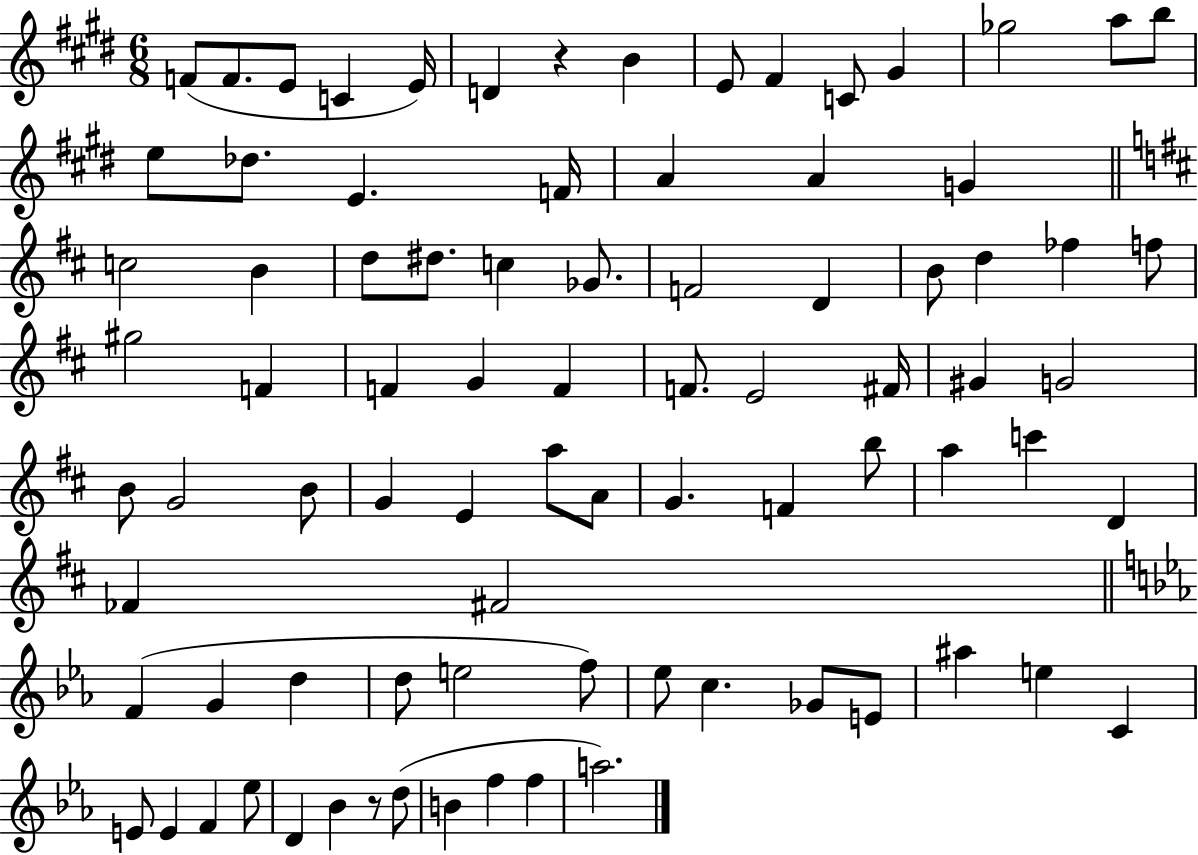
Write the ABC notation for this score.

X:1
T:
M:6/8
L:1/8
K:E
(=F =F3/2 E =C2 E/2) | =D2 z2 B2 | E F2 =C G2 | _g4 a b |
e _d3/2 E3 =F/2 | A2 A2 =G2 ||
K:D
=c4 B2 | d ^d3/2 =c2 _G3/2 | =F4 D2 | B d2 _f2 =f |
^g4 =F2 | =F2 G2 =F2 | =F3/2 E4 ^F/2 | ^G2 =G4 |
B G4 B | G2 E2 a A | G3 =F2 b | a2 =c'2 D2 |
_F2 ^F4 ||
K:Cm
(F2 G2 d2 | d =e4 f) | e c3 _G =E | ^a2 =e2 C2 |
=E =E2 F2 _e | D2 B2 z (d | =B2 f2 f2 | =a6) |]